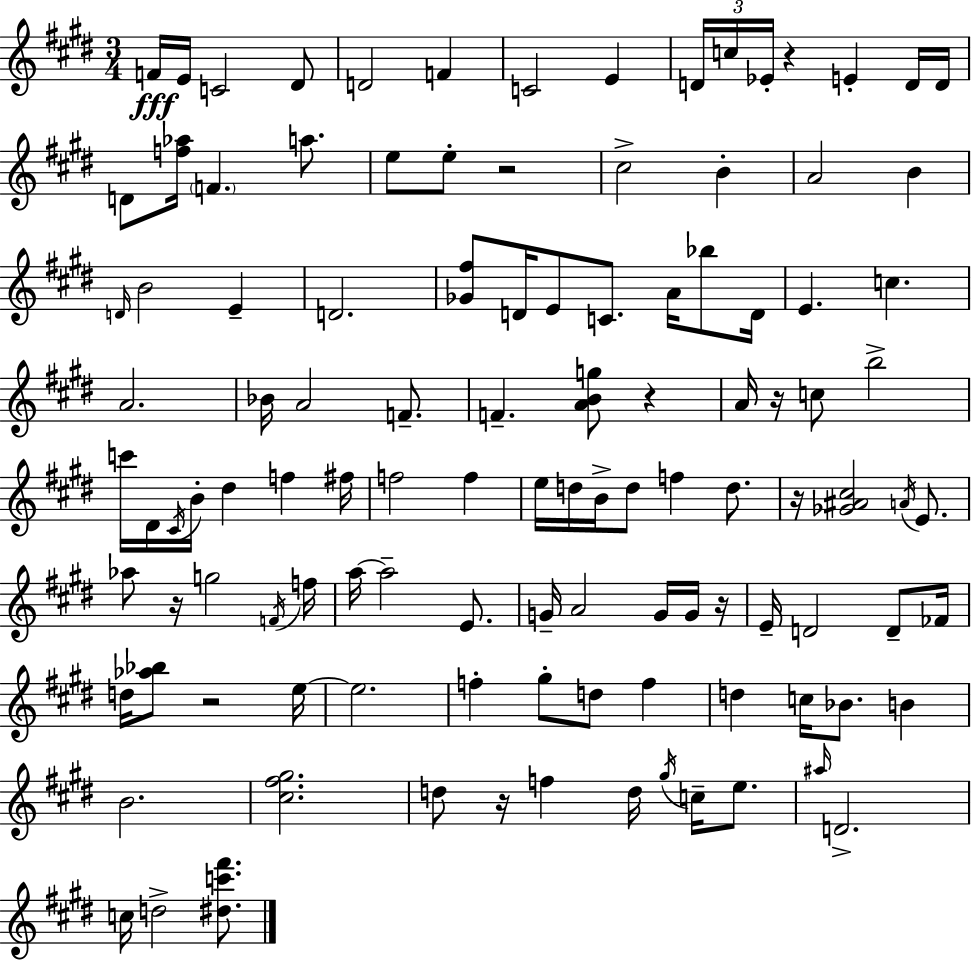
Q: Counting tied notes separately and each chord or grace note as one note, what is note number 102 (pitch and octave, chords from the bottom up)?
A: C5